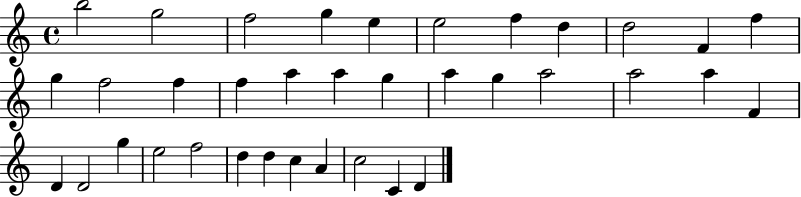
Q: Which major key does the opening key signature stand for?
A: C major